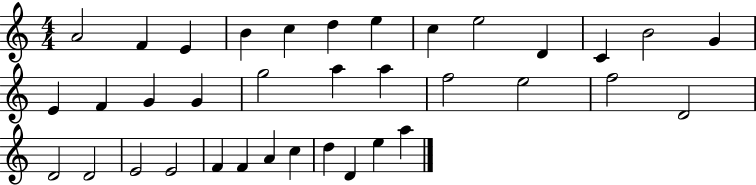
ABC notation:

X:1
T:
M:4/4
L:1/8
K:C
A4 F2 E2 | B2 c2 d2 e2 | c2 e4 D2 | C2 B4 G2 |
E2 F2 G2 G2 | g4 a2 a2 | f4 e4 | f4 D4 |
D4 D4 | E4 E4 | F2 F2 A2 c2 | d2 D2 e2 a2 |]